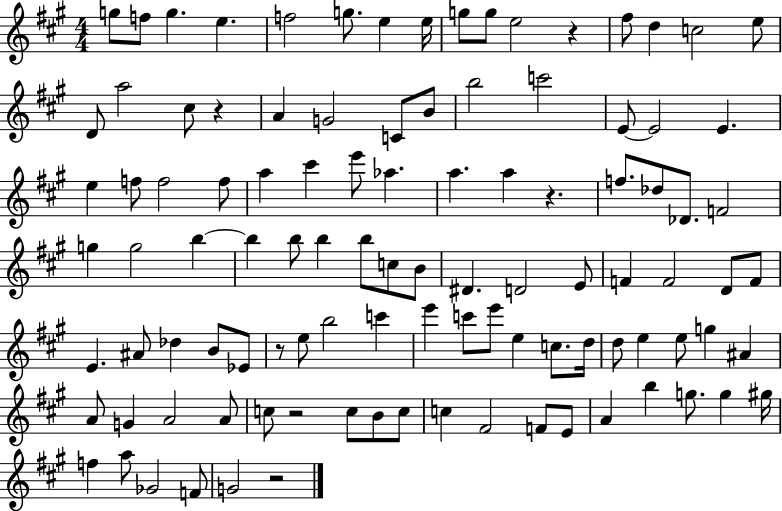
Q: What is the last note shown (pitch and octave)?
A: G4